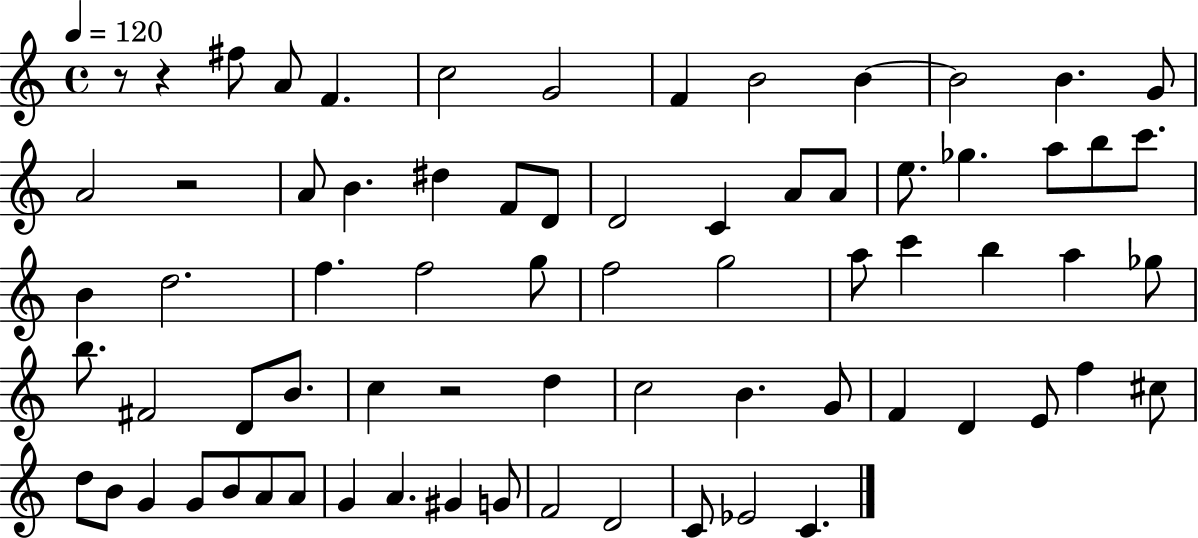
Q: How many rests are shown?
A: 4